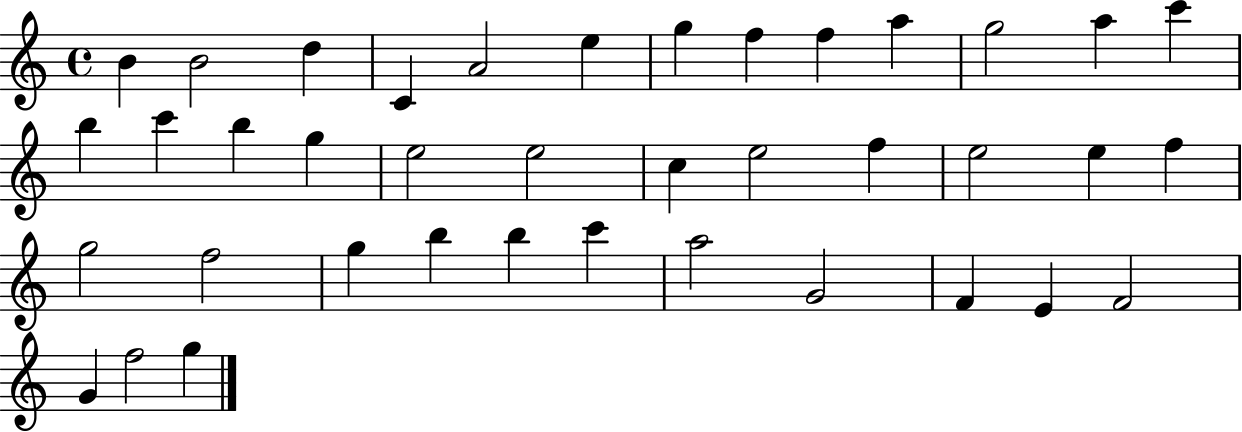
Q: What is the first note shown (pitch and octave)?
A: B4